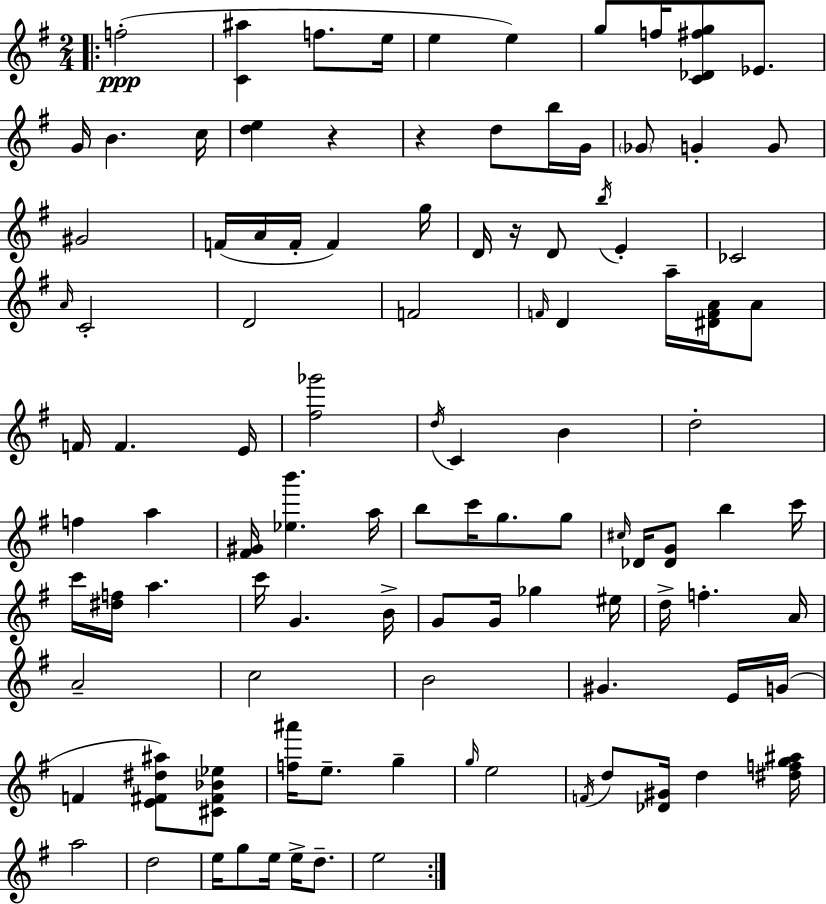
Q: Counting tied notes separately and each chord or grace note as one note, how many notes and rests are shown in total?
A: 105